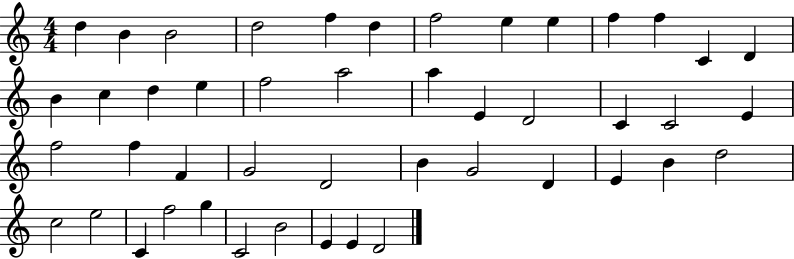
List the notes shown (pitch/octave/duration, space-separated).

D5/q B4/q B4/h D5/h F5/q D5/q F5/h E5/q E5/q F5/q F5/q C4/q D4/q B4/q C5/q D5/q E5/q F5/h A5/h A5/q E4/q D4/h C4/q C4/h E4/q F5/h F5/q F4/q G4/h D4/h B4/q G4/h D4/q E4/q B4/q D5/h C5/h E5/h C4/q F5/h G5/q C4/h B4/h E4/q E4/q D4/h